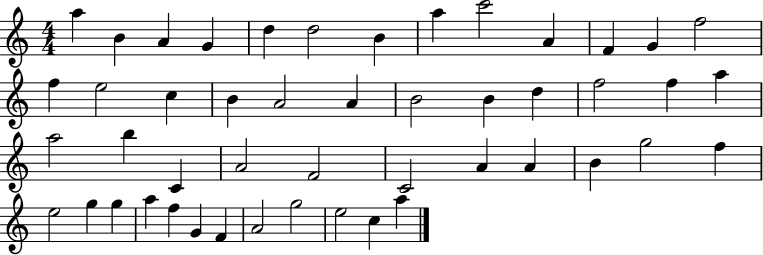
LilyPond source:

{
  \clef treble
  \numericTimeSignature
  \time 4/4
  \key c \major
  a''4 b'4 a'4 g'4 | d''4 d''2 b'4 | a''4 c'''2 a'4 | f'4 g'4 f''2 | \break f''4 e''2 c''4 | b'4 a'2 a'4 | b'2 b'4 d''4 | f''2 f''4 a''4 | \break a''2 b''4 c'4 | a'2 f'2 | c'2 a'4 a'4 | b'4 g''2 f''4 | \break e''2 g''4 g''4 | a''4 f''4 g'4 f'4 | a'2 g''2 | e''2 c''4 a''4 | \break \bar "|."
}